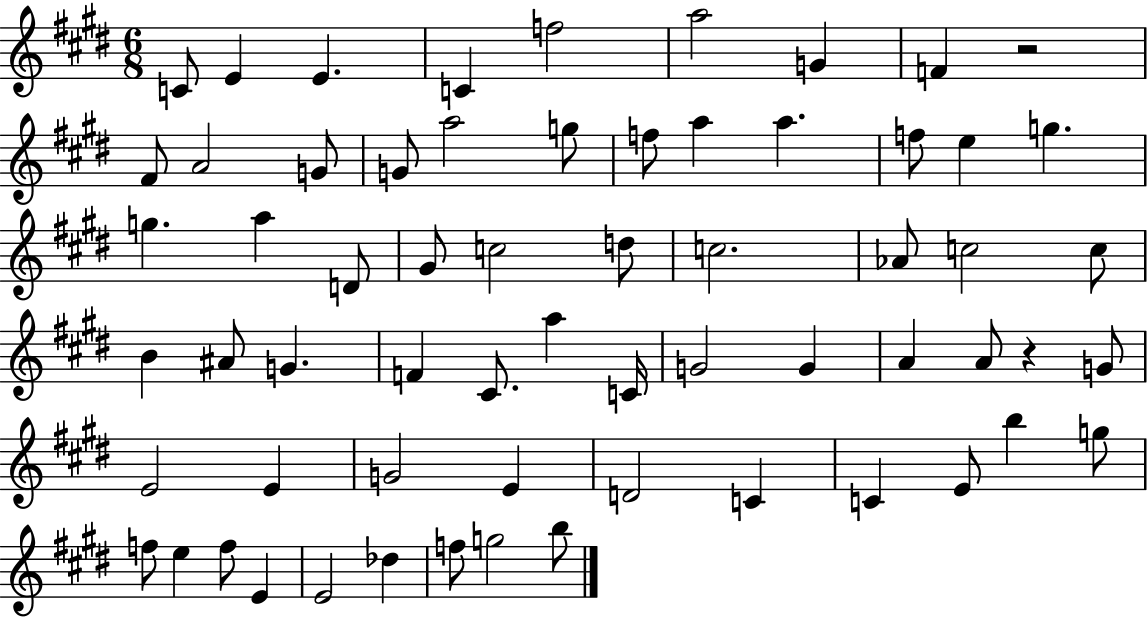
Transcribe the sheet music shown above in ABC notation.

X:1
T:
M:6/8
L:1/8
K:E
=C E2 E3 | =C2 =f4 | a4 =G2 | =F2 z4 |
F A4 =G | =G a4 =g | =f a2 a3 | =f e2 =g3 |
=g3 a2 =D | G =c4 =d | =c6 | _A =c4 =c |
B2 ^A =G3 | =F2 C3/2 a2 =C/2 | =G4 =G2 | A2 A z2 =G |
E4 E2 | =G4 E2 | =D4 =C2 | =C2 E b2 =g |
=f e2 =f E2 | E4 _d2 | =f =g4 b |]